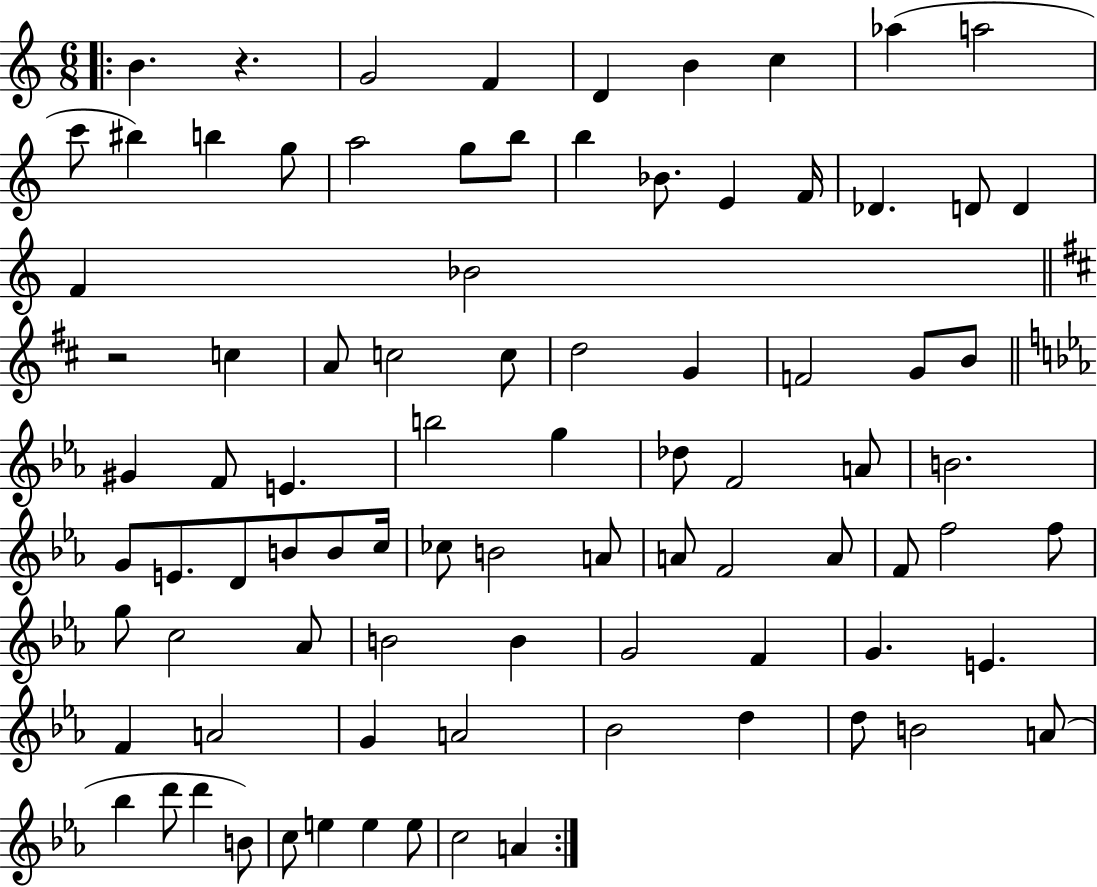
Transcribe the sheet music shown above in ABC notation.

X:1
T:
M:6/8
L:1/8
K:C
|: B3 z3 | G4 F2 | D2 B2 c2 | (_a2 =a4 |
c' ^b2) =b2 g | a4 g b | b2 _B3/2 E2 F/2 | _D3 =D =D2 |
F2 _B4 ||
K:D
z4 =c2 | A =c4 =c | d4 G2 | =F4 G B ||
K:Cm
^G2 F =E3 | =b4 g2 | _d F4 =A | =B6 |
G =E3/2 D =B =B c/2 | _c =B4 =A | =A F4 =A | F f4 f |
g c4 A | =B4 =B2 | G4 F2 | G3 =E3 |
F2 =A4 | G2 =A4 | B4 d2 | d =B4 (=A |
b2 d' d'2 =B) | c =e2 =e2 =e | c4 =A2 :|